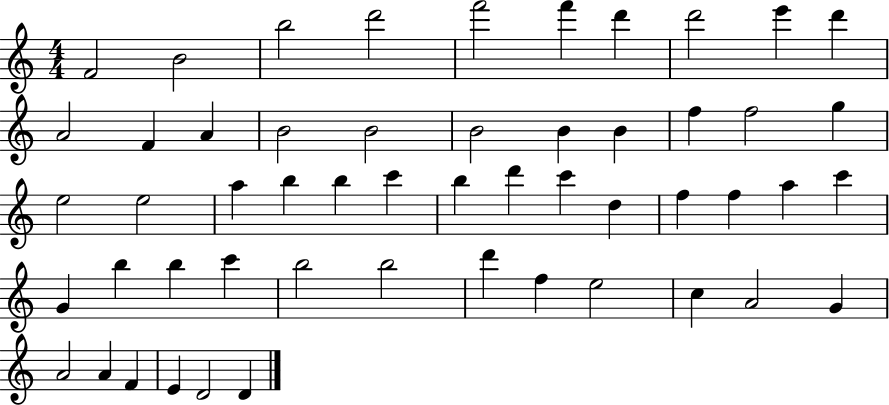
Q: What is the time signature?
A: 4/4